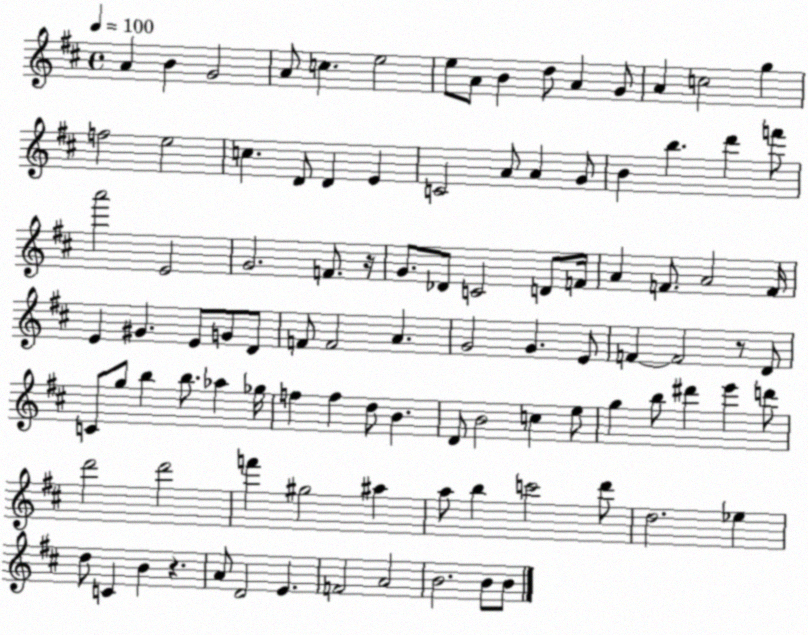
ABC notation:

X:1
T:
M:C
L:1/8
Q:1/4=100
K:D
A2 B2 G4 | A =c3 e4 | e A B2 d A2 G | A2 =c4 g2 |
=f4 e4 | =c3 D D2 E2 | =C4 A A2 G | B2 b3 d'2 =f' |
a'4 E4 | G6 =F3/2 z/2 | G3/2 _D =C4 =D =F/2 | A2 =F3/2 A4 =F/2 |
E2 ^G3 E =G D | =F =F4 A3 | G4 G3 E | =F2- =F4 z D |
=C g b2 b3/2 _a2 _g/2 | =f2 =f2 d B3 | D B4 =c2 e | g2 b ^d'2 e'2 =d' |
d'4 d'4 | =f'2 ^g4 ^a2 | a b2 =c'4 d' | d6 _e2 |
d =C2 B2 z3 | A D4 E3 | =F4 A4 | B6 B B |]